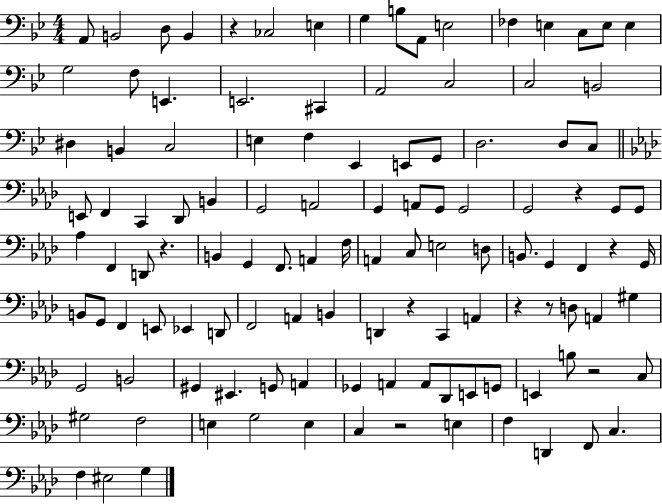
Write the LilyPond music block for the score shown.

{
  \clef bass
  \numericTimeSignature
  \time 4/4
  \key bes \major
  a,8 b,2 d8 b,4 | r4 ces2 e4 | g4 b8 a,8 e2 | fes4 e4 c8 e8 e4 | \break g2 f8 e,4. | e,2. cis,4 | a,2 c2 | c2 b,2 | \break dis4 b,4 c2 | e4 f4 ees,4 e,8 g,8 | d2. d8 c8 | \bar "||" \break \key aes \major e,8 f,4 c,4 des,8 b,4 | g,2 a,2 | g,4 a,8 g,8 g,2 | g,2 r4 g,8 g,8 | \break aes4 f,4 d,8 r4. | b,4 g,4 f,8. a,4 f16 | a,4 c8 e2 d8 | b,8. g,4 f,4 r4 g,16 | \break b,8 g,8 f,4 e,8 ees,4 d,8 | f,2 a,4 b,4 | d,4 r4 c,4 a,4 | r4 r8 d8 a,4 gis4 | \break g,2 b,2 | gis,4 eis,4. g,8 a,4 | ges,4 a,4 a,8 des,8 e,8 g,8 | e,4 b8 r2 c8 | \break gis2 f2 | e4 g2 e4 | c4 r2 e4 | f4 d,4 f,8 c4. | \break f4 eis2 g4 | \bar "|."
}